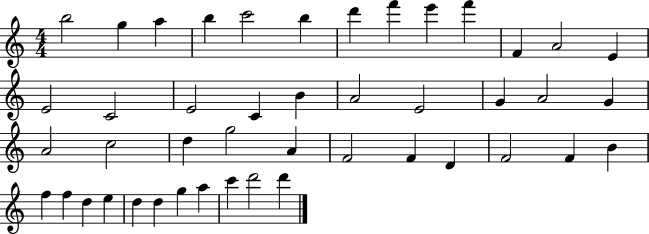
X:1
T:
M:4/4
L:1/8
K:C
b4 g2 a2 | b2 c'4 b2 | d'2 f'2 e'2 f'2 | F2 A4 E2 |
E4 C4 | E4 C2 B2 | A4 E4 | G2 A4 G2 |
A4 c4 | d2 g4 A2 | F4 F2 D2 | F4 F2 B2 |
f2 f2 d2 e2 | d2 d2 g2 a2 | c'2 d'4 d'2 |]